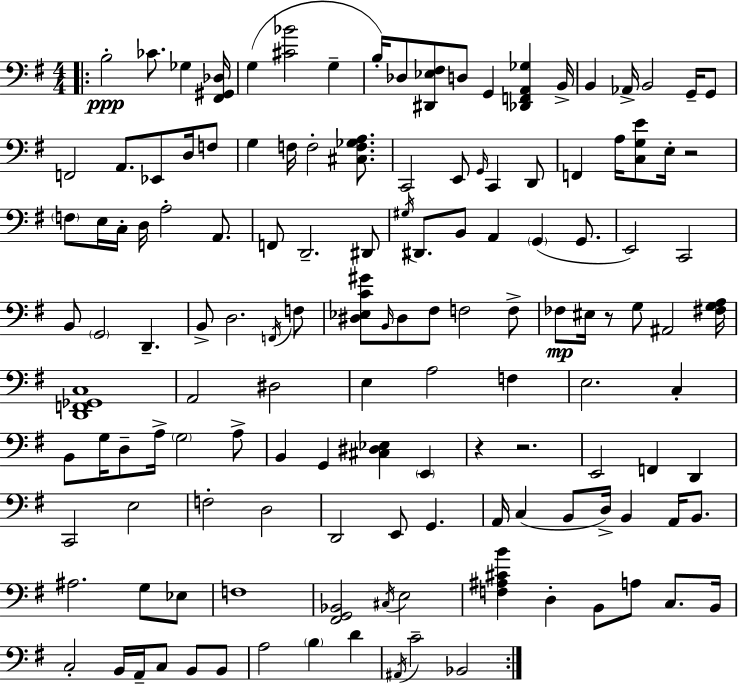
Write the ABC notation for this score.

X:1
T:
M:4/4
L:1/8
K:Em clef=bass
|: !ppp!.B,4 _C3/2 _G,2 [F,,^G,,_D,]/2 | (G,2 [^C_B]4 !tenuto!G,2 | .B,/2) _D, [^D,,_E,F,] =D, G,,2 [_D,,=F,,A,,_G,]2 !accent!B,,/2 | B,,2 !accent!_A,,/2 B,,4 !tenuto!G,,/2 G,, |
=F,,4 A,,3/2 _E,, D,/2 =F, | G,2 =F,/2 .=F,4 [^C,=F,_G,A,]3/2 | C,,4 E,, {G,,/2} C,,2 D,, | =F,,2 A,/2 [C,G,E] .E,/2 z4 |
=F, E,/2 .C,/2 D,/2 .A,4 A,,3/2 | =F,, !tenuto!D,,6 ^D,, | {/^G,/2} ^D,,3/2 B,, A,,2 (=G,,2 =G,,3/2 | E,,4) C,,4 |
B,, G,,4 !tenuto!D,,3 | !accent!B,, D,6 {/=F,,/2} =F, | [^D,_E,C^G] {B,,/2} ^D, F, =F,4 !accent!=F, | !mp!_F, ^E,/2 z G, ^A,,4 [^F,G,=A,]/2 |
[D,,=F,,_G,,C,]8 | A,,4 ^D,4 | E,2 A,4 =F,2 | E,6 .C,2 |
B,, G,/2 !tenuto!D, !accent!A,/2 G,4 !accent!A, | B,,2 G,,2 [^C,^D,_E,]2 =E,,2 | z2 z6 | E,,4 =F,,2 D,,2 |
C,,4 E,4 | .=F,4 D,4 | D,,4 E,, G,,3 | A,,/2 (C,2 B,, !accent!D,/2) B,,2 A,,/2 B,,3/2 |
^A,6 G, _E, | =F,8 | [F,,G,,_B,,]4 {/^C,/2} E,4 | [=F,^A,^CB]2 .D,2 B,, =A, =C,3/2 B,,/2 |
.C,4 B,,/2 !tenuto!A,,/2 C, B,, B,, | A,4 B,2 D2 | {/^A,,/2} !tenuto!C4 _B,,4 :|